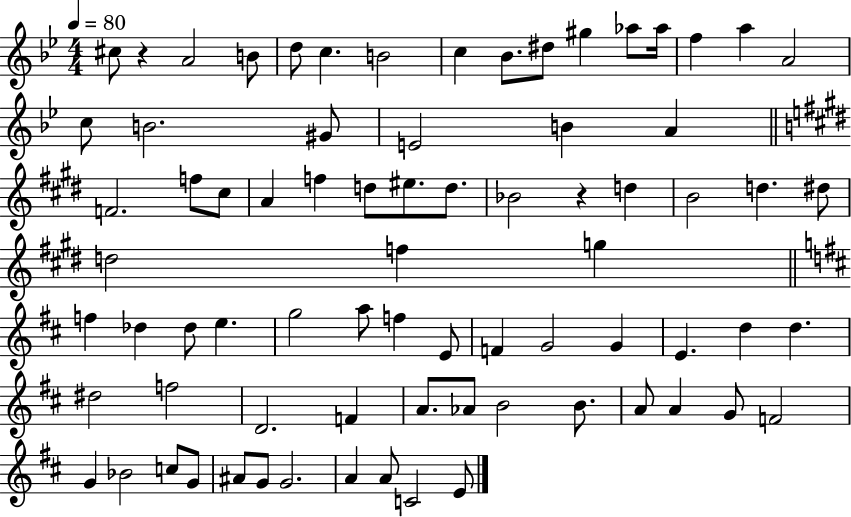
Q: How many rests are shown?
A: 2